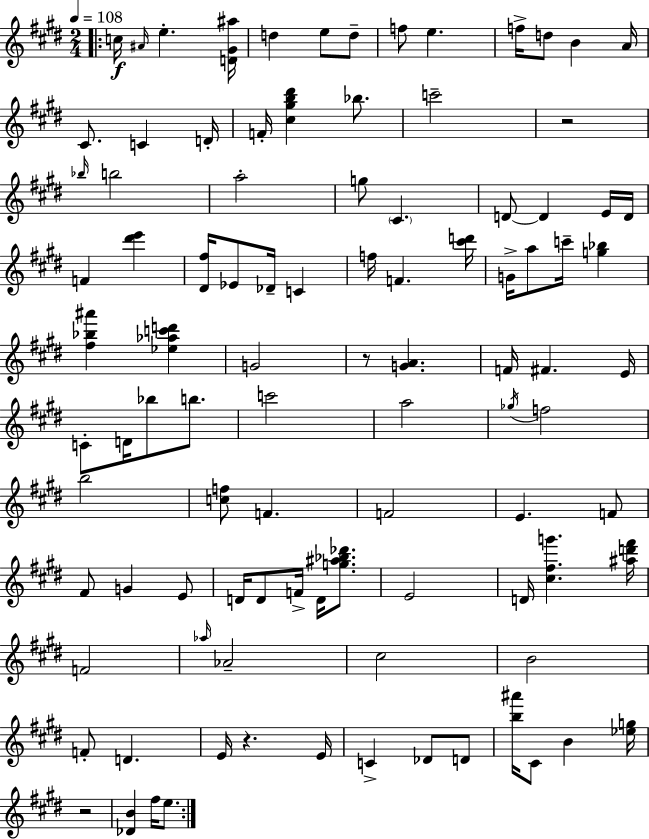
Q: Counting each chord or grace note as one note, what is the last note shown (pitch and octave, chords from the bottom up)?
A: E5